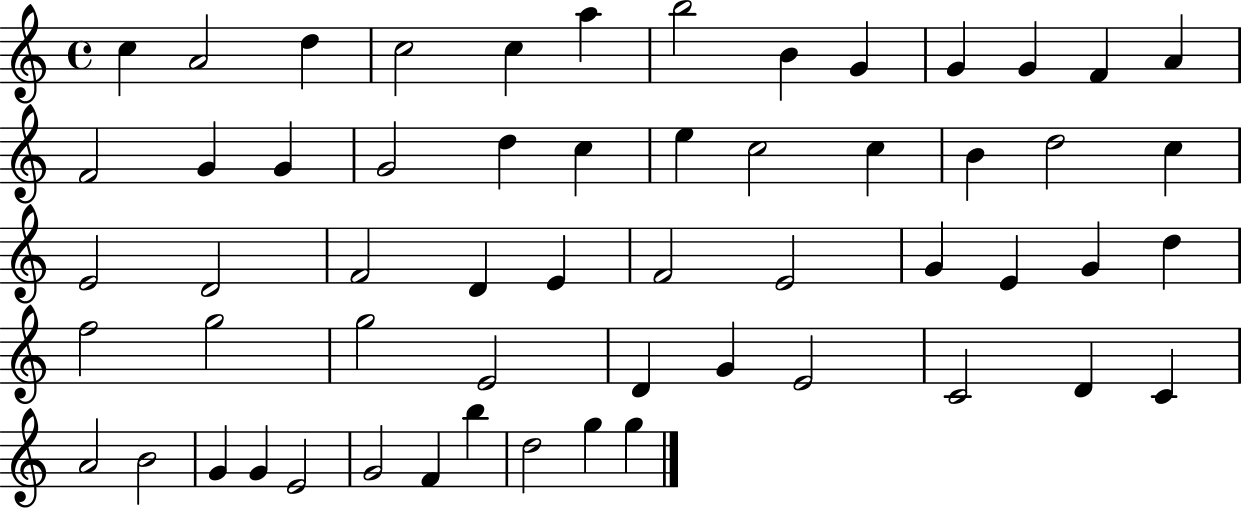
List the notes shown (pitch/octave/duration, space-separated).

C5/q A4/h D5/q C5/h C5/q A5/q B5/h B4/q G4/q G4/q G4/q F4/q A4/q F4/h G4/q G4/q G4/h D5/q C5/q E5/q C5/h C5/q B4/q D5/h C5/q E4/h D4/h F4/h D4/q E4/q F4/h E4/h G4/q E4/q G4/q D5/q F5/h G5/h G5/h E4/h D4/q G4/q E4/h C4/h D4/q C4/q A4/h B4/h G4/q G4/q E4/h G4/h F4/q B5/q D5/h G5/q G5/q